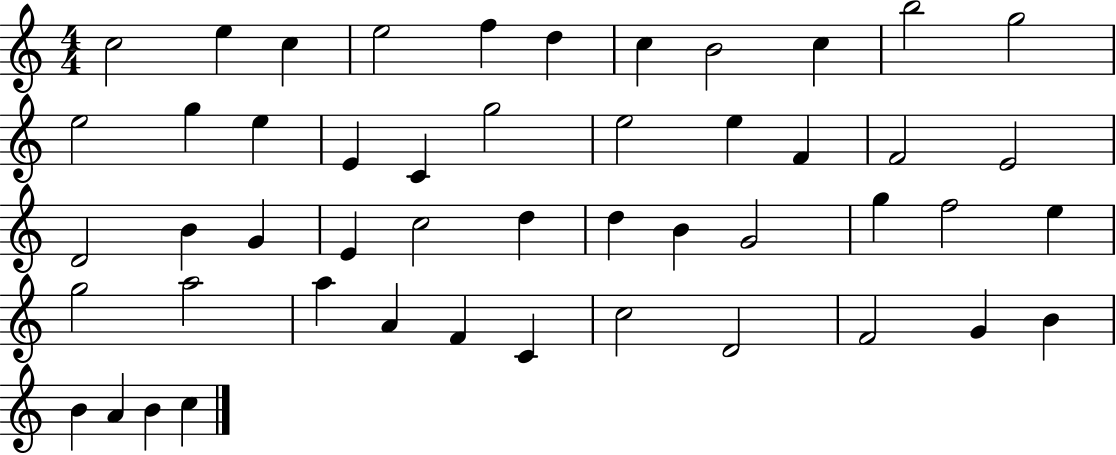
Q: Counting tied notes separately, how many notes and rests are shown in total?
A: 49